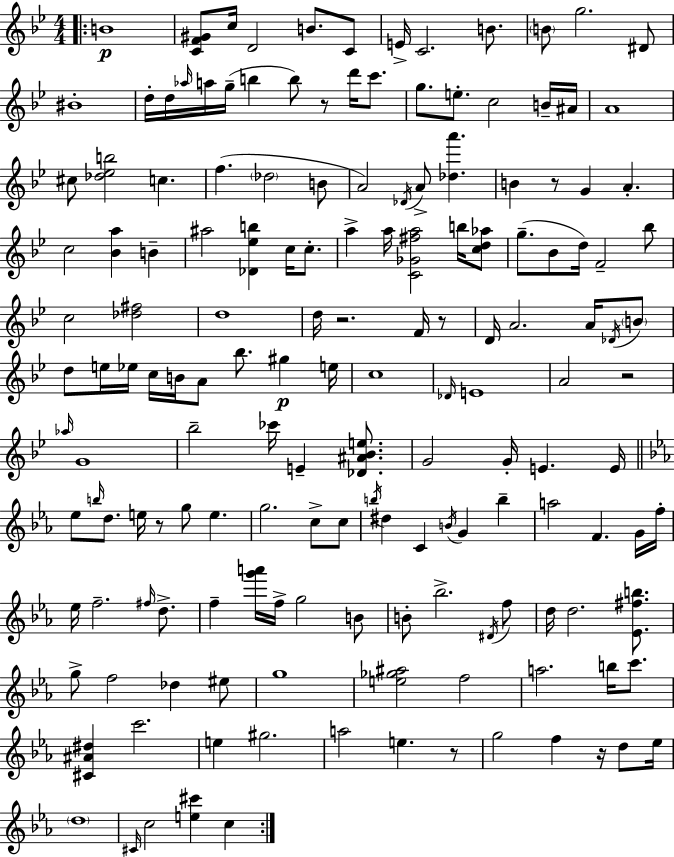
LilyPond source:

{
  \clef treble
  \numericTimeSignature
  \time 4/4
  \key g \minor
  \repeat volta 2 { \bar ".|:" b'1\p | <c' f' gis'>8 c''16 d'2 b'8. c'8 | e'16-> c'2. b'8. | \parenthesize b'8 g''2. dis'8 | \break bis'1-. | d''16-. d''16 \grace { aes''16 } a''16 g''16--( b''4 b''8) r8 d'''16 c'''8. | g''8. e''8.-. c''2 b'16-- ais'16 | a'1 | \break cis''8 <des'' ees'' b''>2 c''4. | f''4.( \parenthesize des''2 b'8 | a'2) \acciaccatura { des'16 } a'8-> <des'' a'''>4. | b'4 r8 g'4 a'4.-. | \break c''2 <bes' a''>4 b'4-- | ais''2 <des' ees'' b''>4 c''16 c''8.-. | a''4-> a''16 <c' ges' fis'' a''>2 b''16 <c'' d'' aes''>8 | g''8.--( bes'8 d''16) f'2-- bes''8 | \break c''2 <des'' fis''>2 | d''1 | d''16 r2. f'16 r8 | d'16 a'2. a'16 \acciaccatura { des'16 } \parenthesize b'8 | \break d''8 e''16 ees''16 c''16 b'16 a'8 bes''8. gis''4\p e''16 | c''1 | \grace { des'16 } e'1 | a'2 r2 | \break \grace { aes''16 } g'1 | bes''2-- ces'''16 e'4-- <des' ais' bes' e''>8. | g'2 g'16-. e'4. e'16 | \bar "||" \break \key c \minor ees''8 \grace { b''16 } d''8. e''16 r8 g''8 e''4. | g''2. c''8-> c''8 | \acciaccatura { b''16 } dis''4 c'4 \acciaccatura { b'16 } g'4 b''4-- | a''2 f'4. g'16 f''16-. | \break ees''16 f''2.-- \grace { fis''16 } d''8.-> | f''4-- <g''' a'''>16 f''16-> g''2 b'8 | b'8-. bes''2.-> \acciaccatura { dis'16 } f''8 | d''16 d''2. <ees' fis'' b''>8. | \break g''8-> f''2 des''4 eis''8 | g''1 | <e'' ges'' ais''>2 f''2 | a''2. b''16 c'''8. | \break <cis' ais' dis''>4 c'''2. | e''4 gis''2. | a''2 e''4. r8 | g''2 f''4 r16 d''8 ees''16 | \break \parenthesize d''1 | \grace { cis'16 } c''2 <e'' cis'''>4 c''4 | }
}